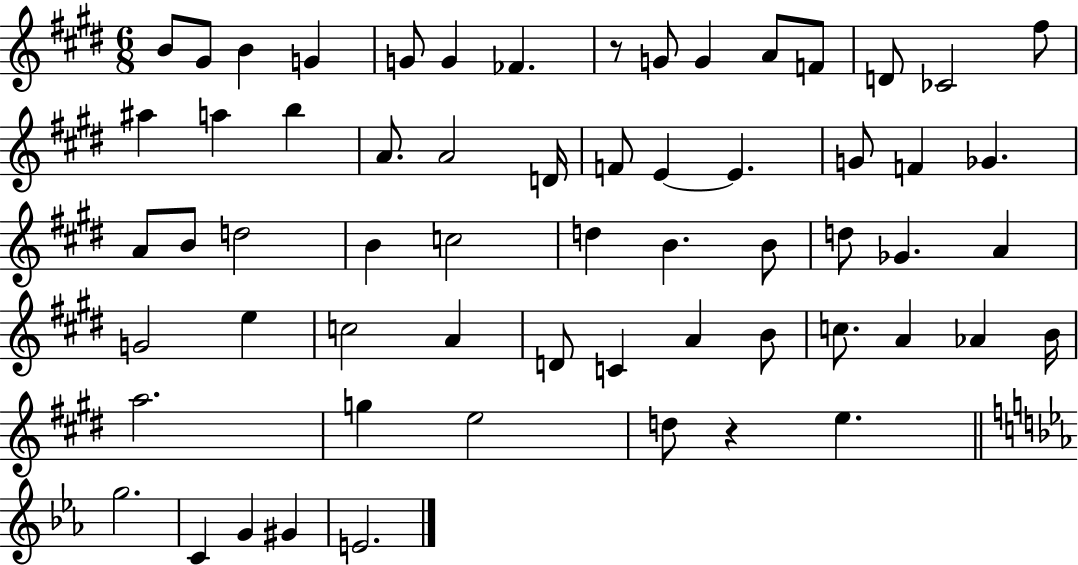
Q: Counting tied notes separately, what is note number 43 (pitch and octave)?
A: C4